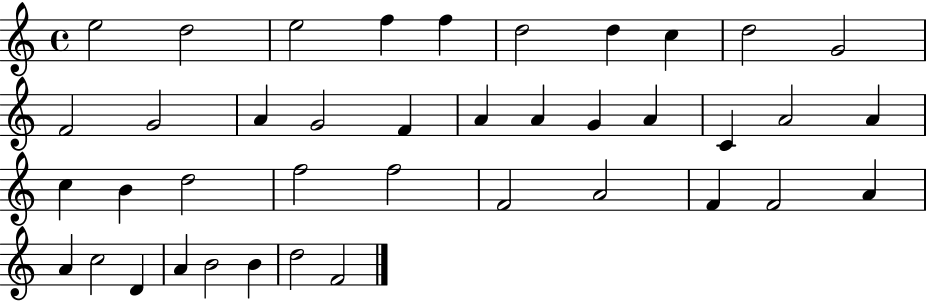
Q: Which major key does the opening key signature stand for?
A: C major